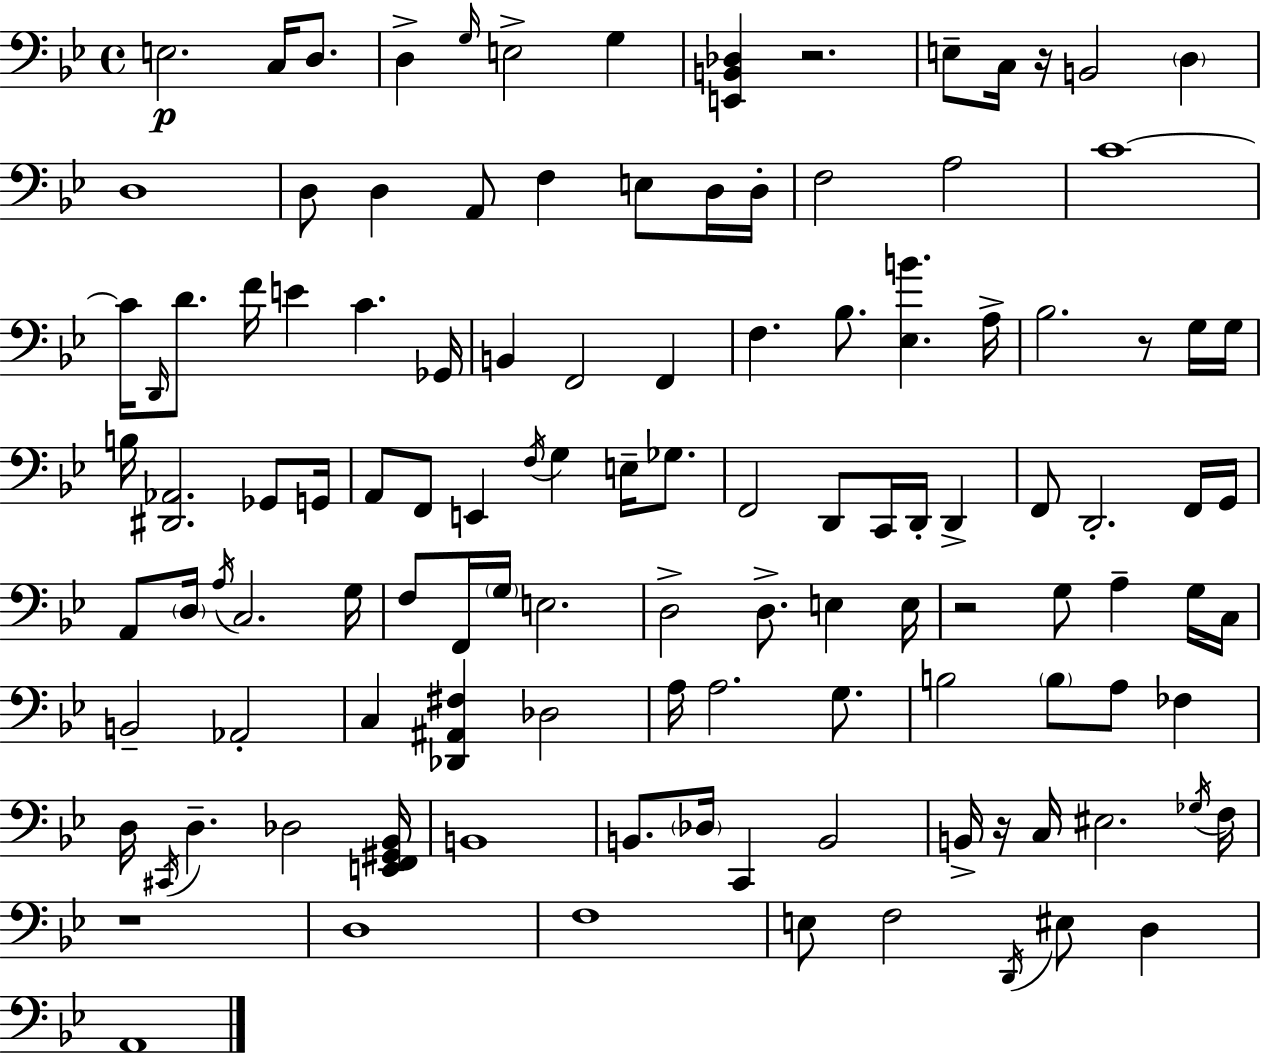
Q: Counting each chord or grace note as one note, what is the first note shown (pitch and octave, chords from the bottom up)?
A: E3